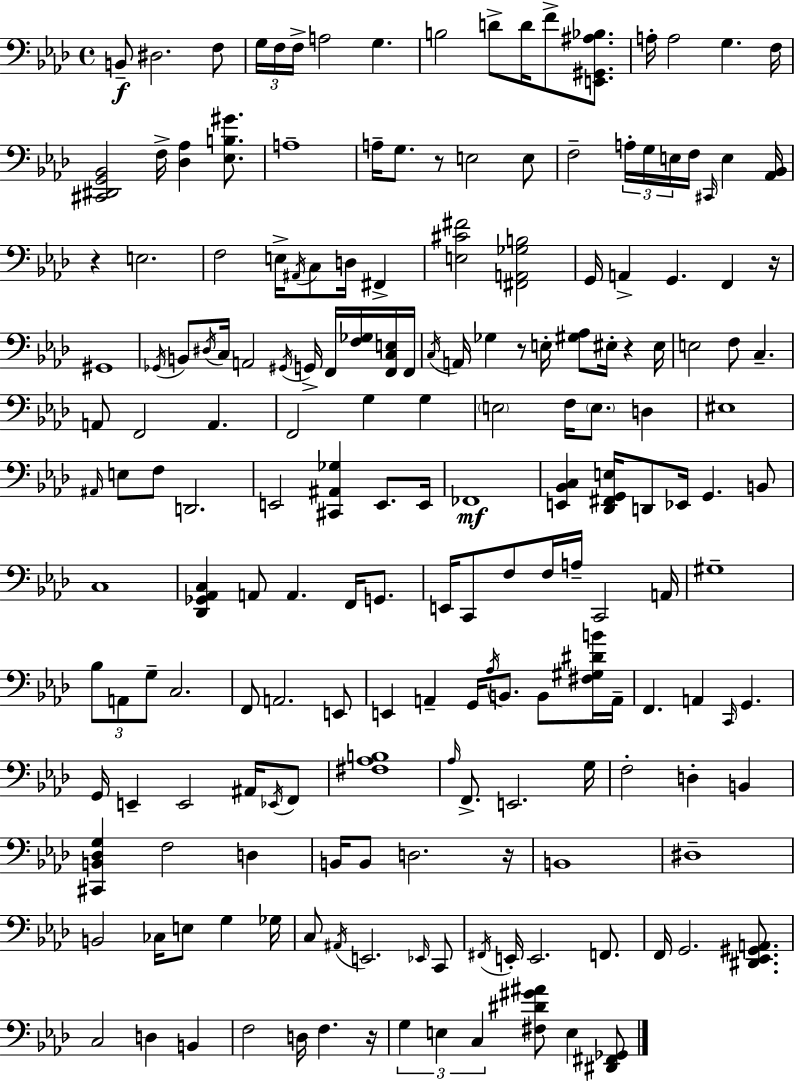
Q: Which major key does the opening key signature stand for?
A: Ab major